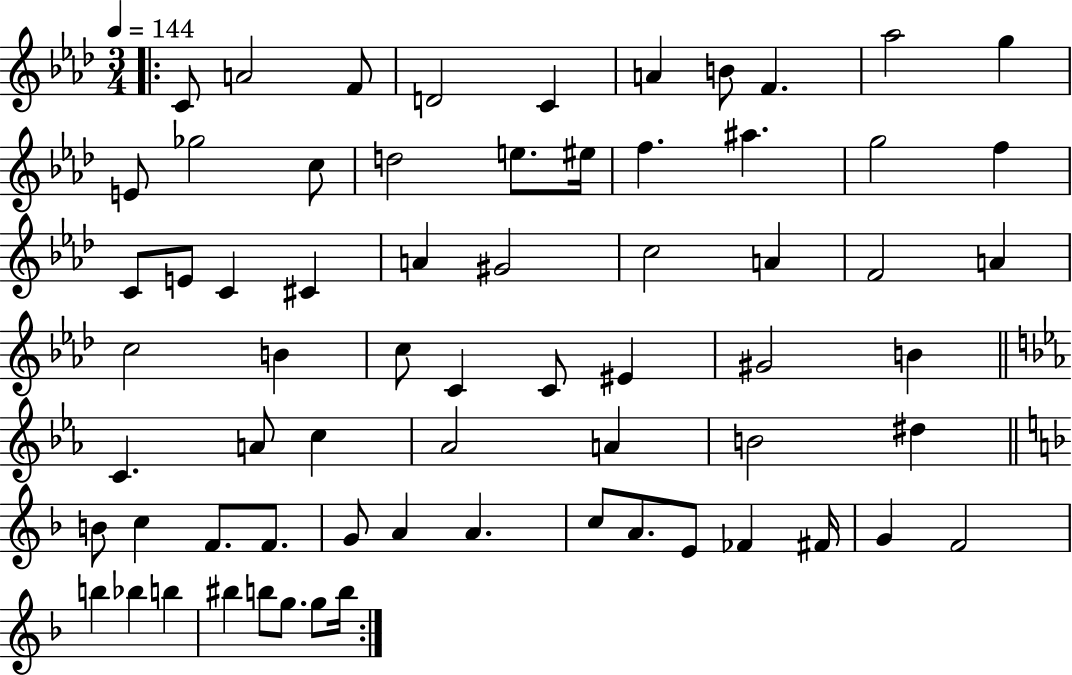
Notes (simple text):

C4/e A4/h F4/e D4/h C4/q A4/q B4/e F4/q. Ab5/h G5/q E4/e Gb5/h C5/e D5/h E5/e. E#5/s F5/q. A#5/q. G5/h F5/q C4/e E4/e C4/q C#4/q A4/q G#4/h C5/h A4/q F4/h A4/q C5/h B4/q C5/e C4/q C4/e E#4/q G#4/h B4/q C4/q. A4/e C5/q Ab4/h A4/q B4/h D#5/q B4/e C5/q F4/e. F4/e. G4/e A4/q A4/q. C5/e A4/e. E4/e Fb4/q F#4/s G4/q F4/h B5/q Bb5/q B5/q B#5/q B5/e G5/e. G5/e B5/s